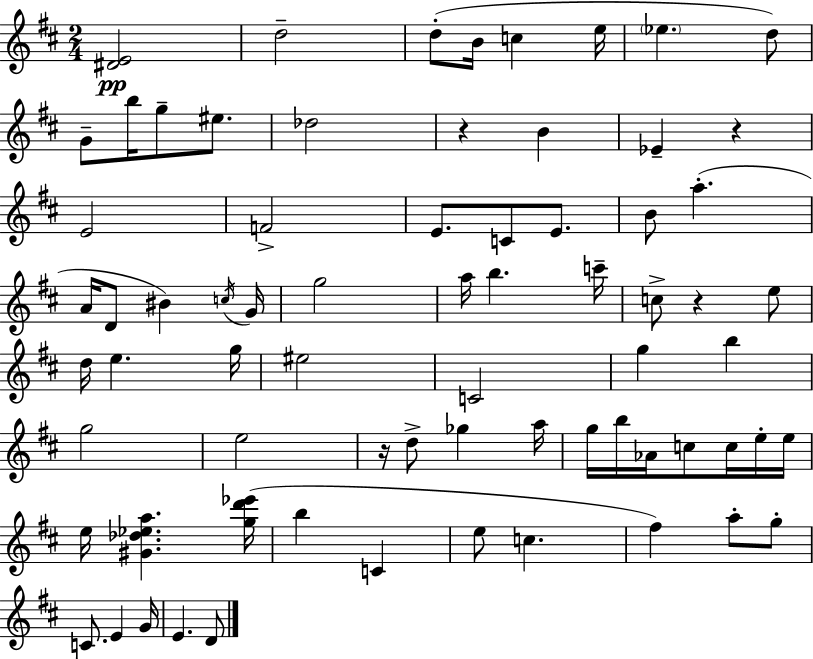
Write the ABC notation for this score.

X:1
T:
M:2/4
L:1/8
K:D
!pp![^DE]4 | !tenuto!d4 | (.d B/2 =c2 e/2 | _e3 d) |
!tenuto!G b/2 !tenuto!g ^e3/2 | _d4 | z2 B2 | !tenuto!_E2 z2 |
E4 | !accent!=F4 | E3/2 =C E3/2 | B (.a3 |
A/2 D ^B2) {/=c/2} G/2 | g4 | a/2 b3 !tenuto!=c'/2 | !accent!=c z2 e |
d/2 e3 g/2 | ^e4 | =C4 | g2 b2 |
g4 | e4 | z/2 !accent!d _g2 a/2 | g/2 b/2 _A/2 =c =c/2 .e/2 e/2 |
e/2 [^G_d_ea]3 ([=g=d'_e']/2 | b2 =C2 | e =c3 | f2) .a .g |
=C3/2 E2 G/2 | E3 D |]